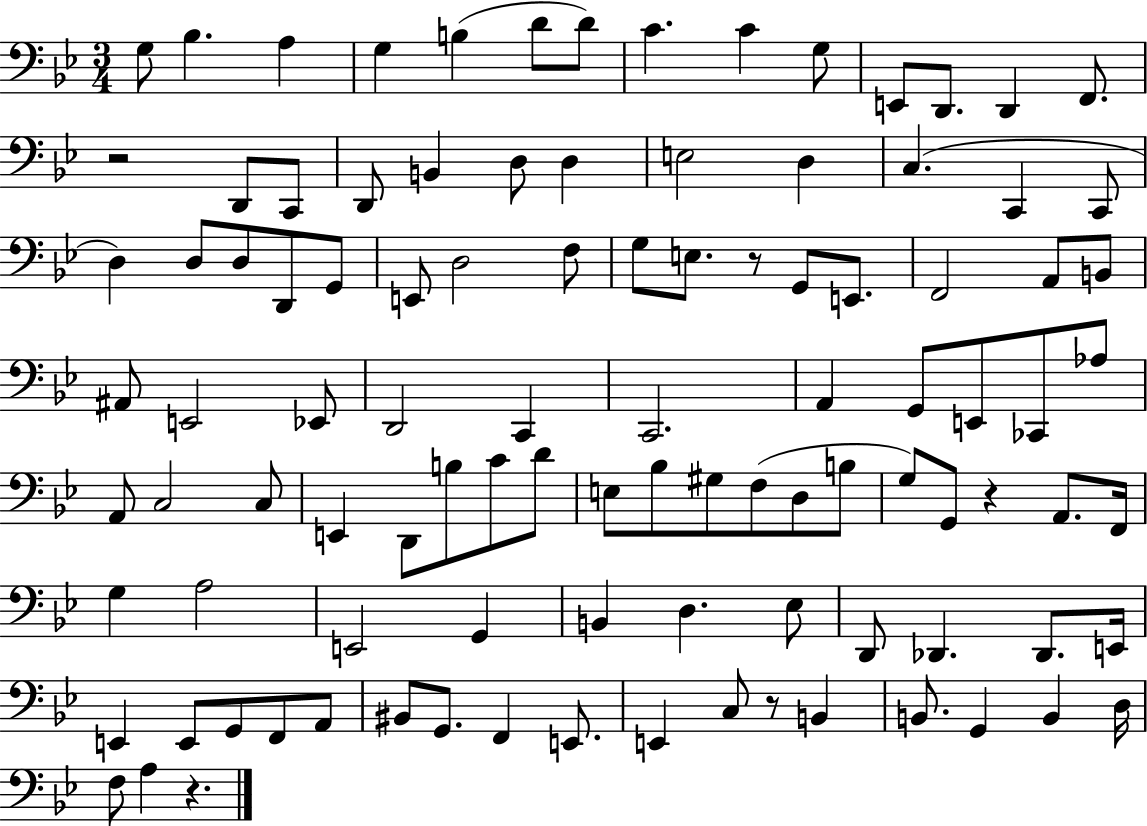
G3/e Bb3/q. A3/q G3/q B3/q D4/e D4/e C4/q. C4/q G3/e E2/e D2/e. D2/q F2/e. R/h D2/e C2/e D2/e B2/q D3/e D3/q E3/h D3/q C3/q. C2/q C2/e D3/q D3/e D3/e D2/e G2/e E2/e D3/h F3/e G3/e E3/e. R/e G2/e E2/e. F2/h A2/e B2/e A#2/e E2/h Eb2/e D2/h C2/q C2/h. A2/q G2/e E2/e Cb2/e Ab3/e A2/e C3/h C3/e E2/q D2/e B3/e C4/e D4/e E3/e Bb3/e G#3/e F3/e D3/e B3/e G3/e G2/e R/q A2/e. F2/s G3/q A3/h E2/h G2/q B2/q D3/q. Eb3/e D2/e Db2/q. Db2/e. E2/s E2/q E2/e G2/e F2/e A2/e B#2/e G2/e. F2/q E2/e. E2/q C3/e R/e B2/q B2/e. G2/q B2/q D3/s F3/e A3/q R/q.